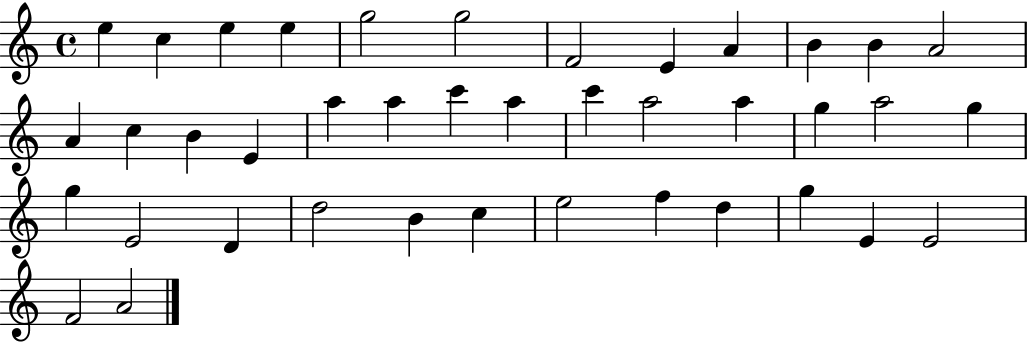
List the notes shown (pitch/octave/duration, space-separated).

E5/q C5/q E5/q E5/q G5/h G5/h F4/h E4/q A4/q B4/q B4/q A4/h A4/q C5/q B4/q E4/q A5/q A5/q C6/q A5/q C6/q A5/h A5/q G5/q A5/h G5/q G5/q E4/h D4/q D5/h B4/q C5/q E5/h F5/q D5/q G5/q E4/q E4/h F4/h A4/h